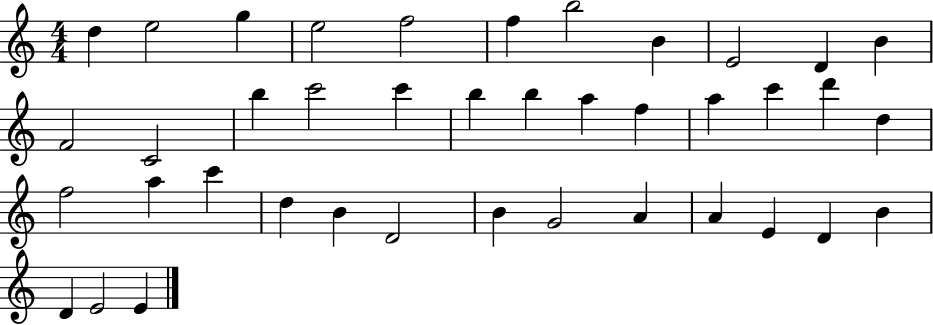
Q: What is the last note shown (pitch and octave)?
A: E4